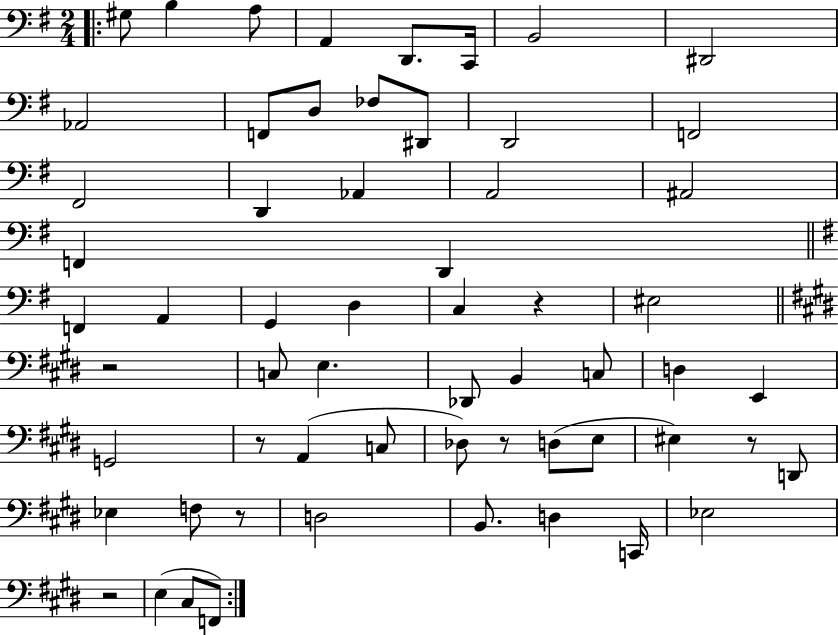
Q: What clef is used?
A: bass